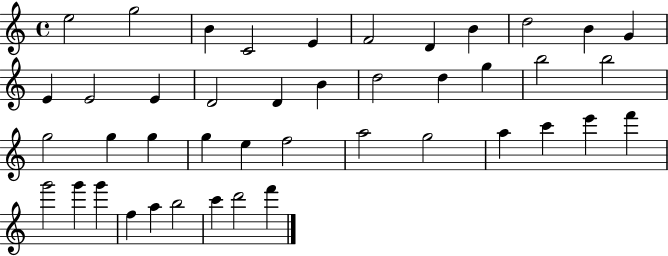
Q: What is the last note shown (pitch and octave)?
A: F6